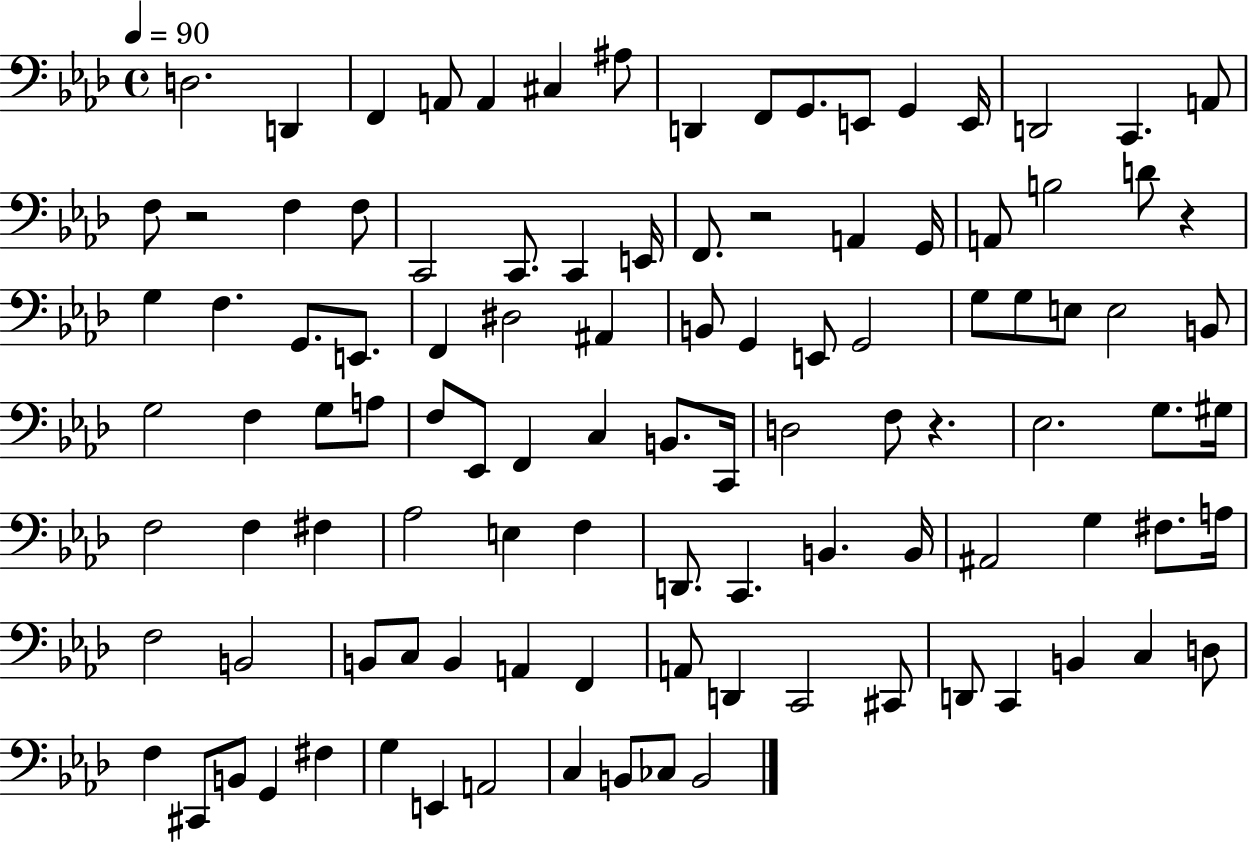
X:1
T:
M:C
L:1/8
Q:1/4=90
K:Ab clef=bass
=D,6 =D,,2 | F,,2 =A,, =A,,2 ^C,2 ^A, | =D,,2 F,, G,,3/2 =E,, G,,2 =E,,/2 | =D,,4 C,,3 =A,, |
F, z4 F,2 F, | C,,4 C,,3/2 C,,2 =E,,/2 | F,,3/2 z4 =A,,2 G,,/2 | =A,, =B,4 =D z2 |
G,2 F,3 G,,3/2 =E,,3/2 | F,,2 ^D,4 ^A,,2 | =B,, G,,2 =E,, G,,4 | G, G, =E, =E,4 =B,, |
G,4 F,2 G, =A, | F, E,, F,,2 C,2 =B,,3/2 C,,/2 | =D,4 F, z3 | E,6 G,3/2 ^G,/2 |
F,4 F,2 ^F,2 | A,4 =E,2 F,2 | =D,,3/2 C,,3 =B,,3 =B,,/2 | ^A,,4 G,2 ^F,3/2 =A,/2 |
F,4 =B,,4 | =B,, C, =B,,2 =A,,2 F,,2 | =A,, =D,,2 C,,4 ^C,, | =D,, C,,2 =B,,2 C,2 =D, |
F,2 ^C,, =B,, G,,2 ^F,2 | G,2 =E,,2 =A,,4 | C,2 =B,, _C, =B,,4 |]